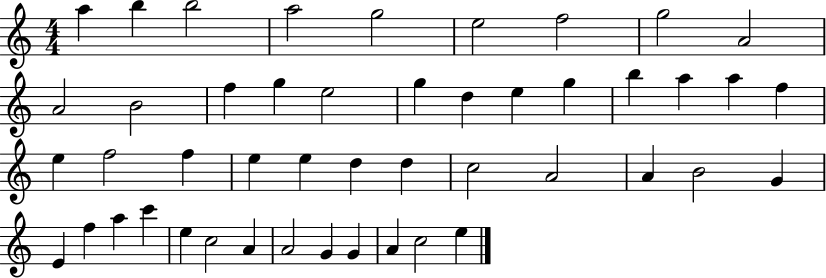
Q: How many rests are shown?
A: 0